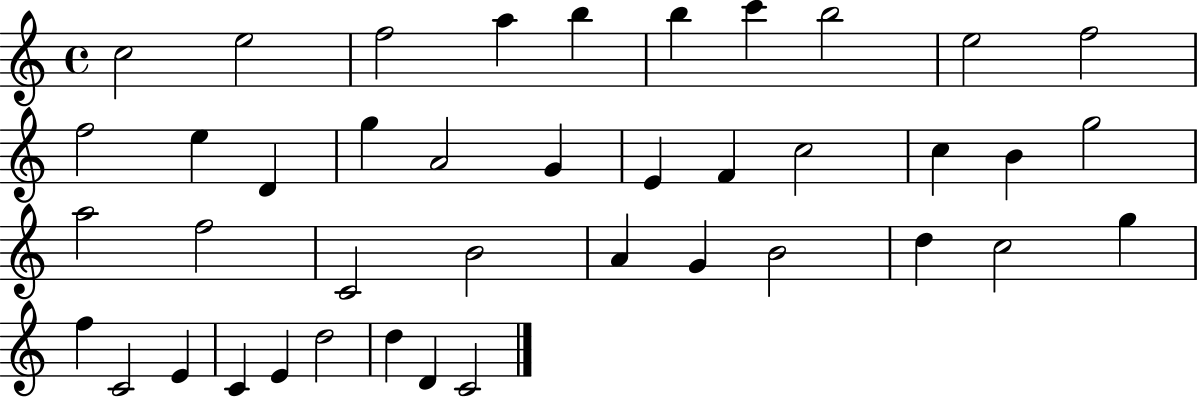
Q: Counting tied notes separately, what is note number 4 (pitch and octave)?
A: A5